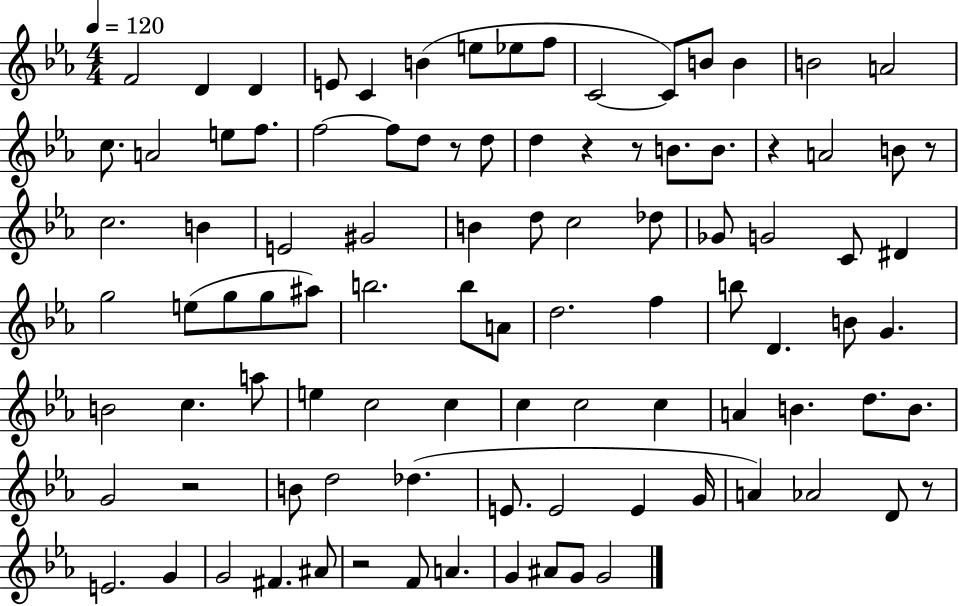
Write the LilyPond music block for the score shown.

{
  \clef treble
  \numericTimeSignature
  \time 4/4
  \key ees \major
  \tempo 4 = 120
  f'2 d'4 d'4 | e'8 c'4 b'4( e''8 ees''8 f''8 | c'2~ c'8) b'8 b'4 | b'2 a'2 | \break c''8. a'2 e''8 f''8. | f''2~ f''8 d''8 r8 d''8 | d''4 r4 r8 b'8. b'8. | r4 a'2 b'8 r8 | \break c''2. b'4 | e'2 gis'2 | b'4 d''8 c''2 des''8 | ges'8 g'2 c'8 dis'4 | \break g''2 e''8( g''8 g''8 ais''8) | b''2. b''8 a'8 | d''2. f''4 | b''8 d'4. b'8 g'4. | \break b'2 c''4. a''8 | e''4 c''2 c''4 | c''4 c''2 c''4 | a'4 b'4. d''8. b'8. | \break g'2 r2 | b'8 d''2 des''4.( | e'8. e'2 e'4 g'16 | a'4) aes'2 d'8 r8 | \break e'2. g'4 | g'2 fis'4. ais'8 | r2 f'8 a'4. | g'4 ais'8 g'8 g'2 | \break \bar "|."
}